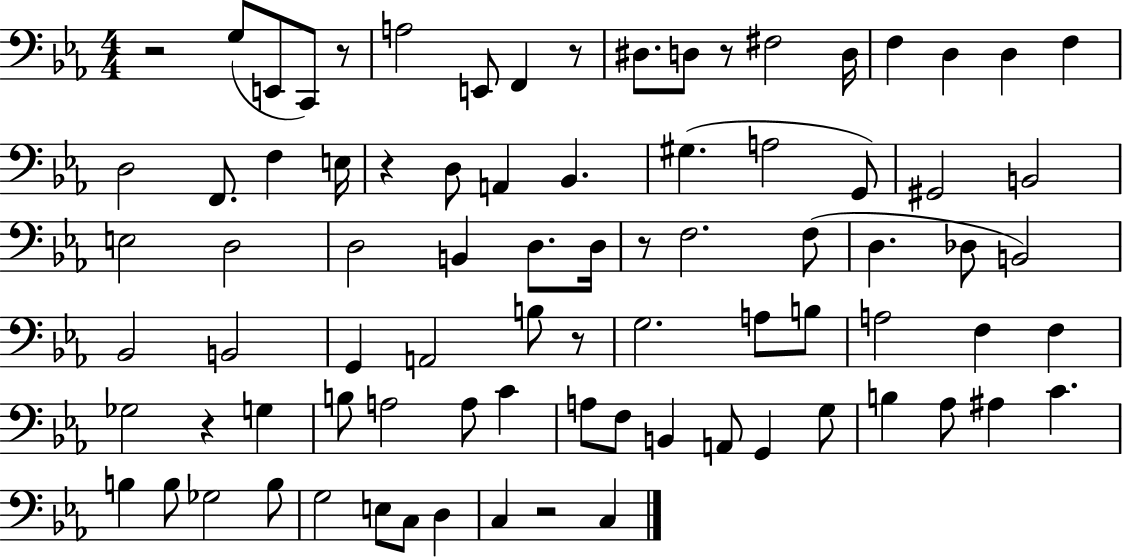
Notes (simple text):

R/h G3/e E2/e C2/e R/e A3/h E2/e F2/q R/e D#3/e. D3/e R/e F#3/h D3/s F3/q D3/q D3/q F3/q D3/h F2/e. F3/q E3/s R/q D3/e A2/q Bb2/q. G#3/q. A3/h G2/e G#2/h B2/h E3/h D3/h D3/h B2/q D3/e. D3/s R/e F3/h. F3/e D3/q. Db3/e B2/h Bb2/h B2/h G2/q A2/h B3/e R/e G3/h. A3/e B3/e A3/h F3/q F3/q Gb3/h R/q G3/q B3/e A3/h A3/e C4/q A3/e F3/e B2/q A2/e G2/q G3/e B3/q Ab3/e A#3/q C4/q. B3/q B3/e Gb3/h B3/e G3/h E3/e C3/e D3/q C3/q R/h C3/q